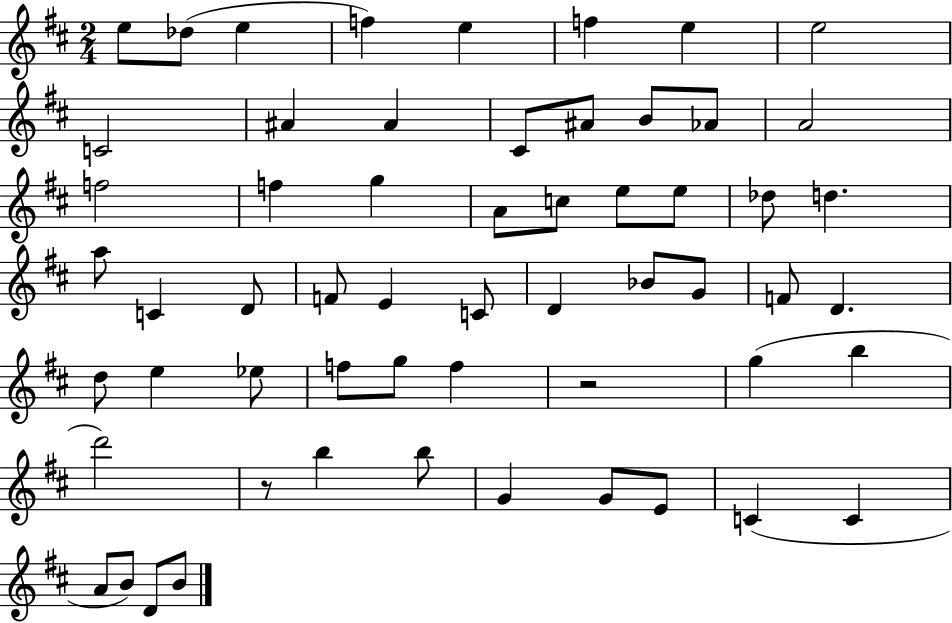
E5/e Db5/e E5/q F5/q E5/q F5/q E5/q E5/h C4/h A#4/q A#4/q C#4/e A#4/e B4/e Ab4/e A4/h F5/h F5/q G5/q A4/e C5/e E5/e E5/e Db5/e D5/q. A5/e C4/q D4/e F4/e E4/q C4/e D4/q Bb4/e G4/e F4/e D4/q. D5/e E5/q Eb5/e F5/e G5/e F5/q R/h G5/q B5/q D6/h R/e B5/q B5/e G4/q G4/e E4/e C4/q C4/q A4/e B4/e D4/e B4/e